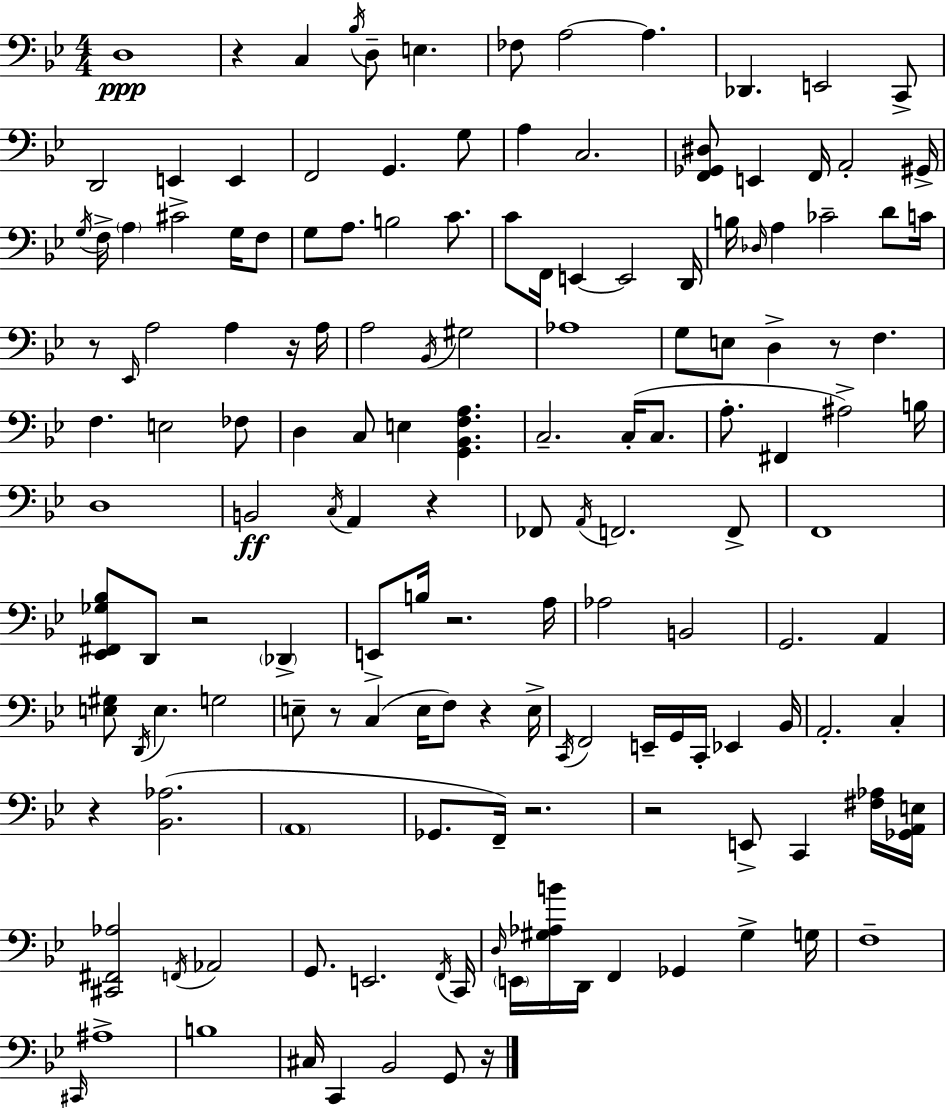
D3/w R/q C3/q {Bb3/s} D3/e E3/q. Fb3/e A3/h A3/q. Db2/q. E2/h C2/e D2/h E2/q E2/q F2/h G2/q. G3/e A3/q C3/h. [F2,Gb2,D#3]/e E2/q F2/s A2/h G#2/s {G3/s} F3/s A3/q C#4/h G3/s F3/e G3/e A3/e. B3/h C4/e. C4/e F2/s E2/q E2/h D2/s B3/s {Db3/s} A3/q Cb4/h D4/e C4/s R/e {Eb2/s} A3/h A3/q R/s A3/s A3/h {Bb2/s} G#3/h Ab3/w G3/e E3/e D3/q R/e F3/q. F3/q. E3/h Fb3/e D3/q C3/e E3/q [G2,Bb2,F3,A3]/q. C3/h. C3/s C3/e. A3/e. F#2/q A#3/h B3/s D3/w B2/h {C3/s} A2/q R/q Fb2/e {A2/s} F2/h. F2/e F2/w [Eb2,F#2,Gb3,Bb3]/e D2/e R/h Db2/q E2/e B3/s R/h. A3/s Ab3/h B2/h G2/h. A2/q [E3,G#3]/e {D2/s} E3/q. G3/h E3/e R/e C3/q E3/s F3/e R/q E3/s {C2/s} F2/h E2/s G2/s C2/s Eb2/q Bb2/s A2/h. C3/q R/q [Bb2,Ab3]/h. A2/w Gb2/e. F2/s R/h. R/h E2/e C2/q [F#3,Ab3]/s [Gb2,A2,E3]/s [C#2,F#2,Ab3]/h {F2/s} Ab2/h G2/e. E2/h. {F2/s} C2/s {D3/s} E2/s [G#3,Ab3,B4]/s D2/s F2/q Gb2/q G#3/q G3/s F3/w {C#2/s} A#3/w B3/w C#3/s C2/q Bb2/h G2/e R/s